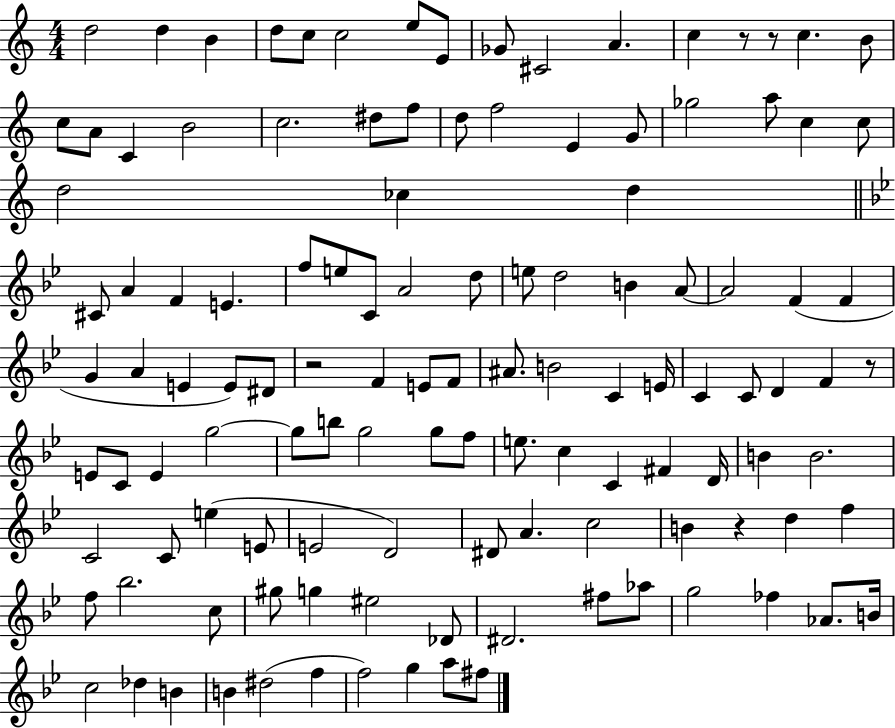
X:1
T:
M:4/4
L:1/8
K:C
d4 d2 B2 | d c c4 e E | _G ^C4 A3 | c2 z z c3 B |
c A C2 B4 | c6 ^d f | d f4 E2 G | _g4 a c2 c |
d4 _c2 d2 ||
K:Gm
^C A2 F2 =E3 | f =e C A4 d | =e d4 =B2 A- | A4 (F2 F2 |
G2 A2 =E2 =E) ^D | z4 F2 =E F | ^A3/2 =B4 C2 =E/2 | C2 C D2 F2 z |
=E C =E2 g4- | g =b g4 g f | =e3/2 c2 C2 ^F2 D/2 | =B2 =B6 |
C4 C (=e2 =E | =E4 D4) | ^D A3 c4 | =B2 z2 d2 f2 |
f b6 c | ^g =g2 ^e4 _D | ^D6 ^f _a | g4 _f2 _A3/2 =B/2 |
c4 _d2 =B2 | =B2 (^d4 f2 | f4) g2 a ^f |]